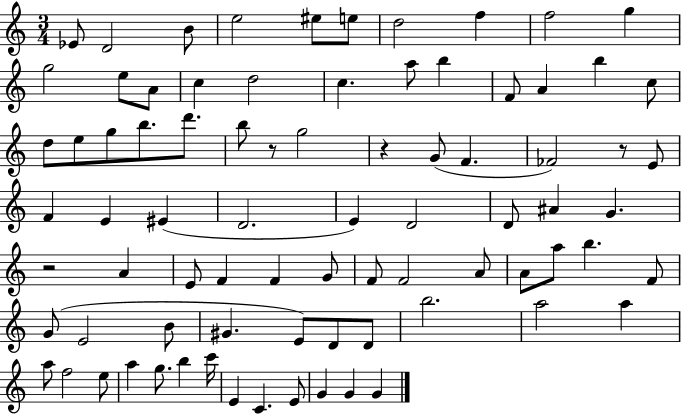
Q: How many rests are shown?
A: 4